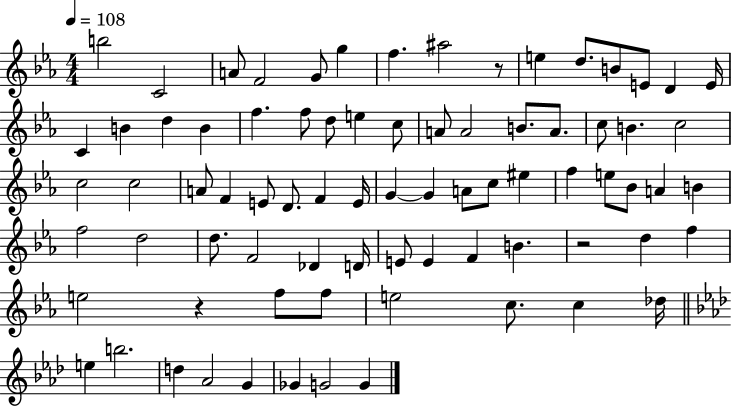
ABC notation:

X:1
T:
M:4/4
L:1/8
Q:1/4=108
K:Eb
=b4 C4 | =A F4 G g2 | f3 ^a4 z | =e2 d3/2 =B =E D2 =E/2 |
C2 =B2 d2 =B2 | f3 f d =e2 c | =A =A4 =B3/2 =A3/2 | c =B3 c4 |
c4 c4 | =A F2 =E D3/2 F2 =E/2 | G2- G2 =A c ^e2 | f2 =e B =A2 =B2 |
f4 d4 | d3/2 F4 _D2 =D/2 | =E =E2 F2 =B3 | z4 d2 f2 |
=e4 z2 f f | =e4 c3/2 c2 _d/2 ||
K:Fm
=e2 =b6 | =d2 A4 G2 | _G2 =G4 =G2 |]